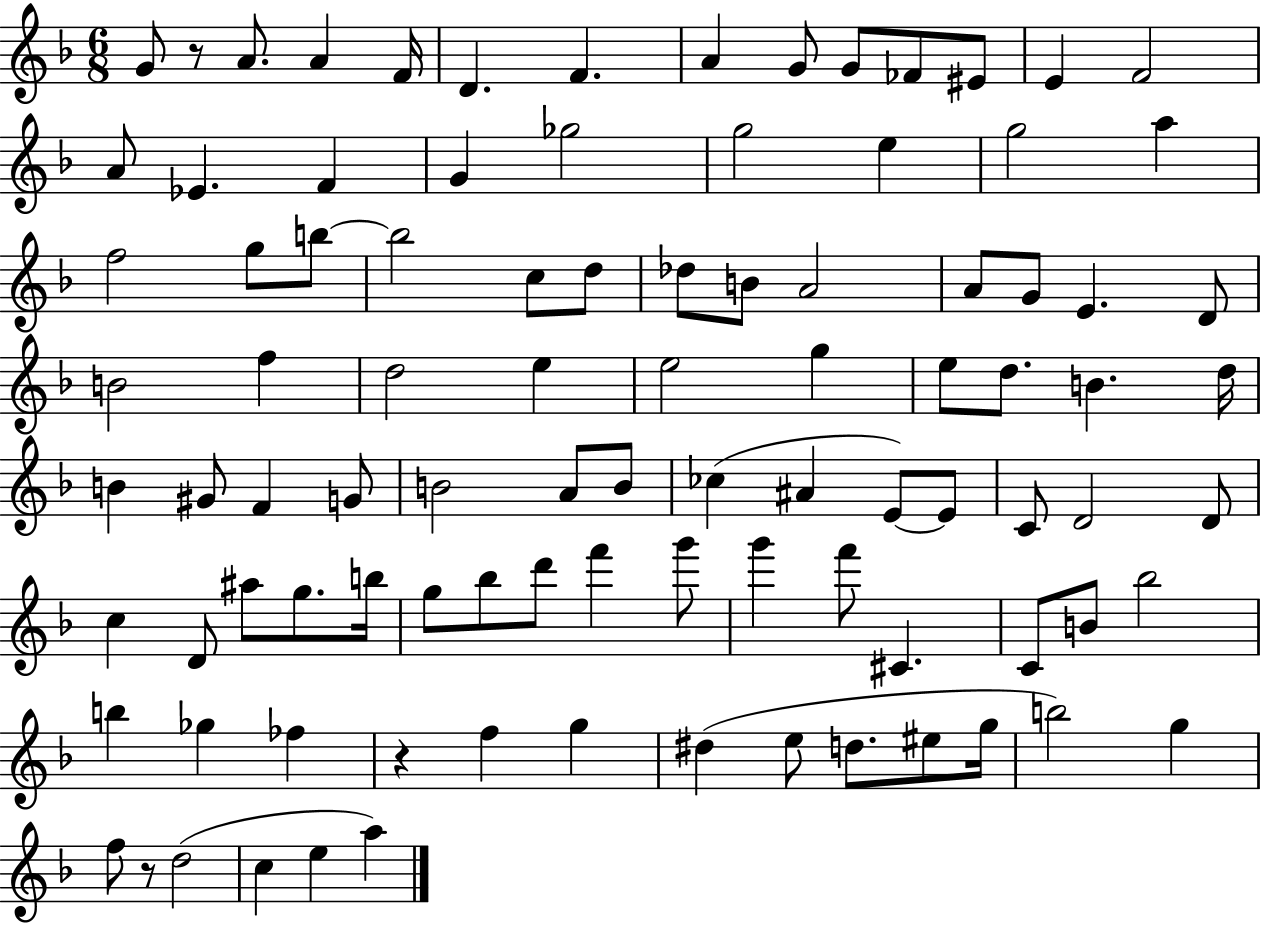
X:1
T:
M:6/8
L:1/8
K:F
G z A3/2 A2 F/2 | D3 F3 | A2 G G _F ^E | E2 F4 |
A _E3 F2 | G2 _g4 | g4 e2 | g4 a2 |
f4 g =b- | =b4 c d | _d =B A4 | A G E3 D |
=B4 f2 | d4 e2 | e4 g2 | e d3/2 =B3 d/2 |
=B2 ^G F2 =G | =B4 A =B | (_c2 ^A2 E-) E | C D4 D |
c2 D ^a g3/2 =b/2 | g b d' f'2 g' | g'2 f' ^C3 | C =B _b4 |
=b2 _g2 _f2 | z2 f2 g2 | (^d2 e =d3/2 ^e g/2 | =b4) g2 |
f z (d4 | c2 e2 a2) |]